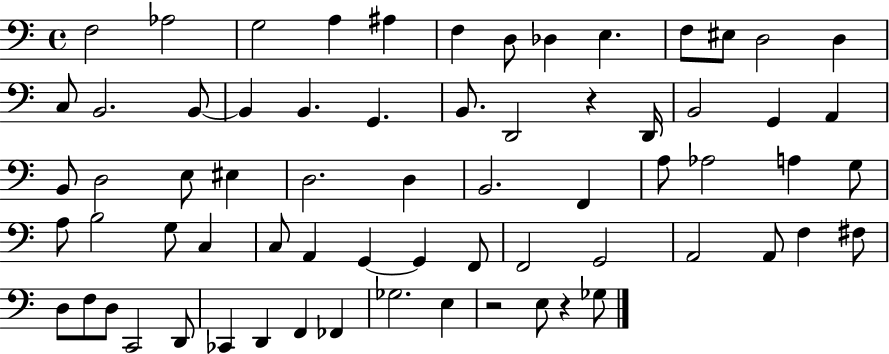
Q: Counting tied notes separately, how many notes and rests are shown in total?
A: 68